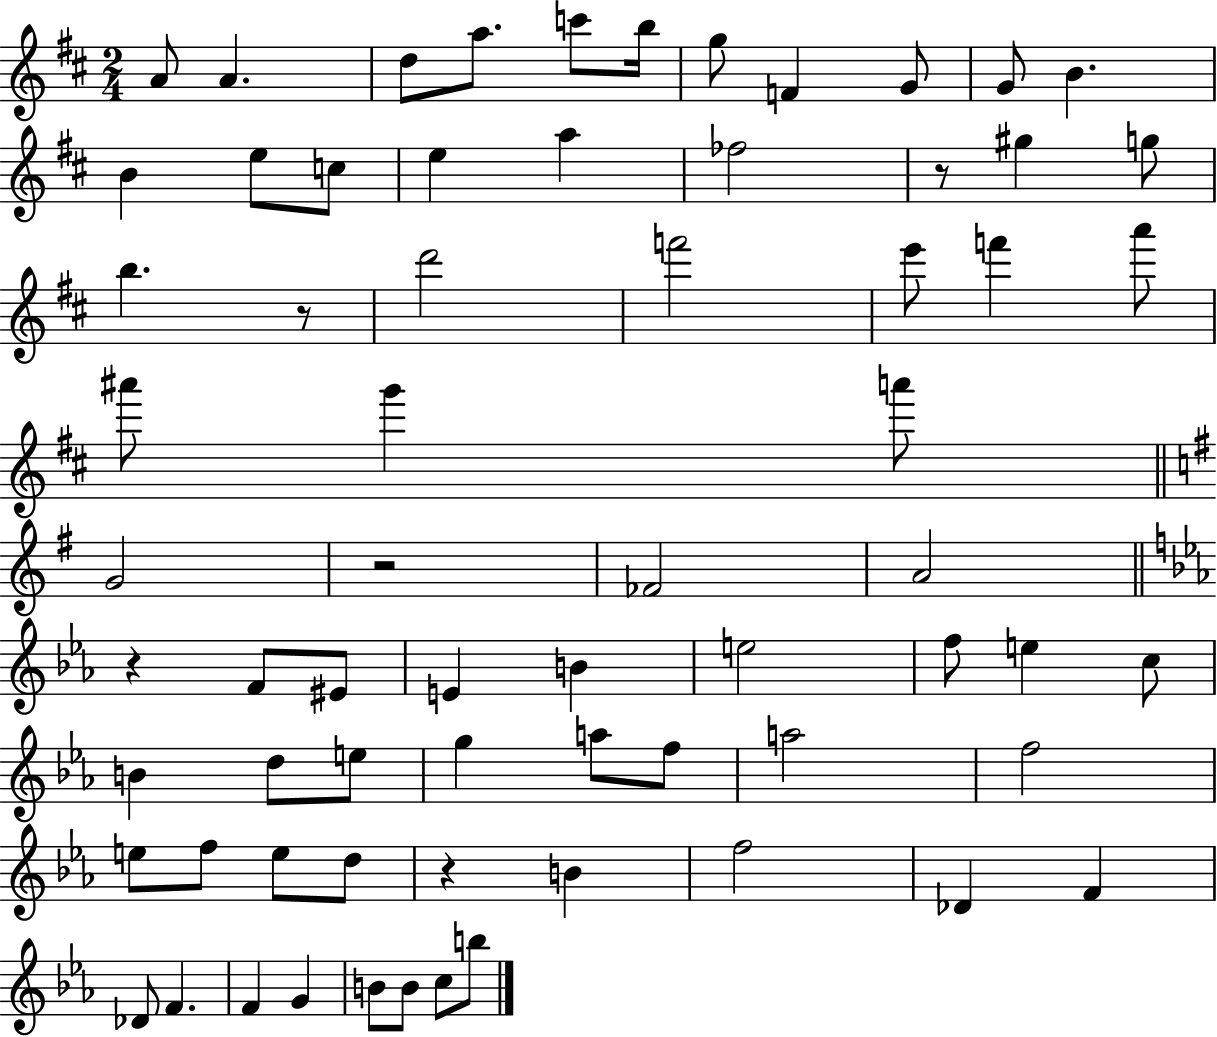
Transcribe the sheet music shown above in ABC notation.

X:1
T:
M:2/4
L:1/8
K:D
A A3 | d a3/2 =c' b/2 | g =F2 G | G B3 |
B2 e =c | e2 a2 | _f4 | z ^g2 =g |
b3 z | d'4 | =f'4 | e' =f'2 a' |
^a' g'2 =a' ||
K:G
G4 | z4 | _F4 | A4 ||
K:Cm
z2 F ^E | =E2 =B2 | =e4 | f =e2 c |
=B2 d =e | g2 =a f | =a4 | f4 |
=e f =e d | z2 =B2 | f4 | _D2 F2 |
_D F3 | F2 G2 | =B =B c =b |]